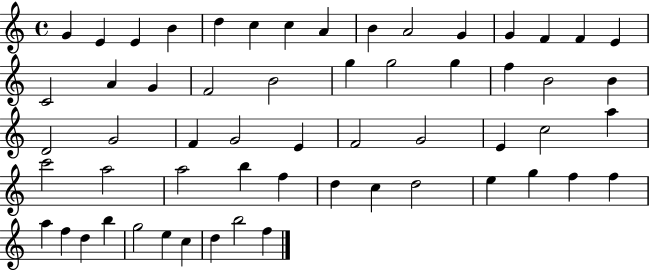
{
  \clef treble
  \time 4/4
  \defaultTimeSignature
  \key c \major
  g'4 e'4 e'4 b'4 | d''4 c''4 c''4 a'4 | b'4 a'2 g'4 | g'4 f'4 f'4 e'4 | \break c'2 a'4 g'4 | f'2 b'2 | g''4 g''2 g''4 | f''4 b'2 b'4 | \break d'2 g'2 | f'4 g'2 e'4 | f'2 g'2 | e'4 c''2 a''4 | \break c'''2 a''2 | a''2 b''4 f''4 | d''4 c''4 d''2 | e''4 g''4 f''4 f''4 | \break a''4 f''4 d''4 b''4 | g''2 e''4 c''4 | d''4 b''2 f''4 | \bar "|."
}